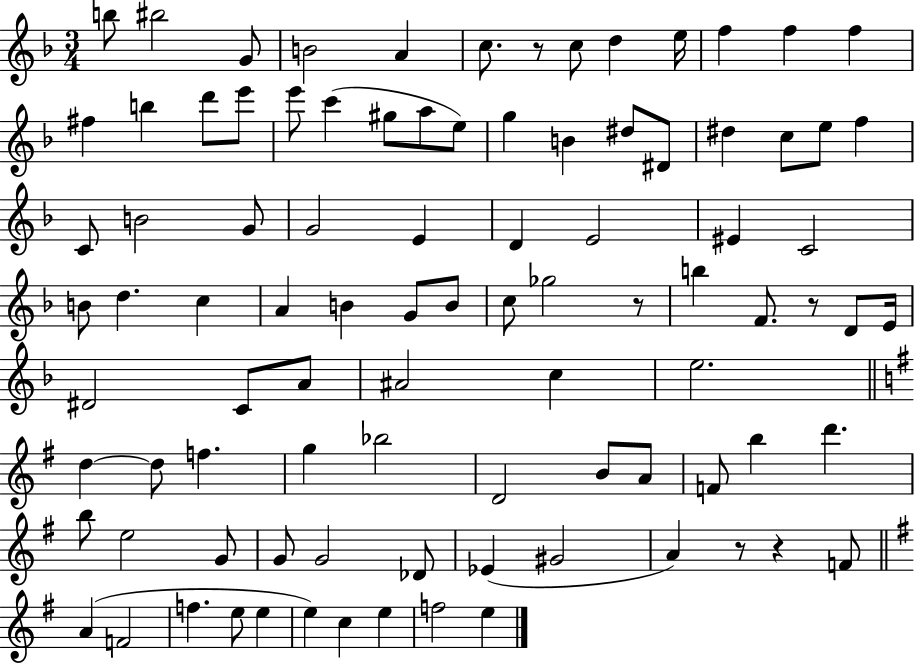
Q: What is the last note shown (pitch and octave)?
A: E5